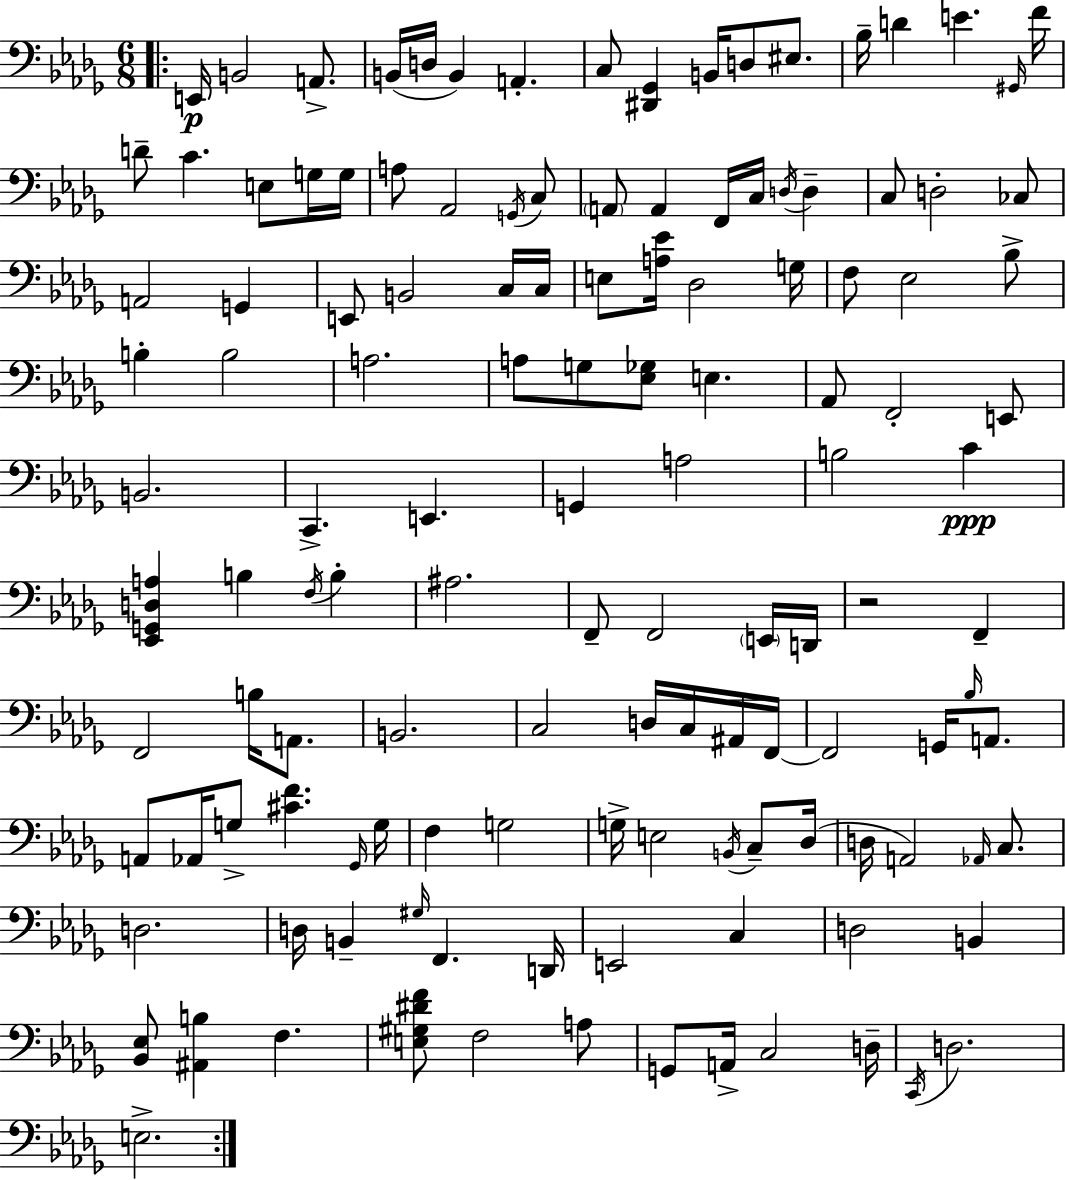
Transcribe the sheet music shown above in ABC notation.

X:1
T:
M:6/8
L:1/8
K:Bbm clef=bass
|: !p!=E,,/2 =B,,4 !accent!=A,,3/2 | (=B,,/2 =D,/2 =B,,2) .=A,,3 | C, [^D,,G,,]2 =B,,/2 =D, ^E,3/2 | !tenuto!B,/2 =D2 =E3 {^G,,/2} F/2 |
!tenuto!=D C3 =E, =G,/2 =G,/2 | =A, _A,,4 {/=G,,/2} C, | =A,, =A,,2 F,,/2 C,/2 {/=D,/2} !tenuto!=D,2 | C, .=D,4 _C, |
=A,,4 =G,,2 | =E,, =B,,4 C,/2 C,/2 | =E, [=A,_E]/2 D,4 =G,/2 | F, E,4 !accent!B, |
.=B,2 =B,4 | =A,6 | =A, =G, [E,_G,] =E,3 | A,, .F,,4 =E,, |
=B,,6 | !accent!C,,3 =E,,3 | =G,,2 =A,4 | =B,4 !ppp!C2 |
[E,,=G,,=D,=A,]2 =B,2 {/F,/2} .=B,2 | ^A,6 | !tenuto!F,, F,,4 =E,,/2 =D,,/2 | z4 !tenuto!F,,2 |
F,,4 =B,/2 =A,,3/2 | =B,,6 | C,4 =D,/2 C,/2 ^A,,/2 F,,/2- | F,,4 =G,,/2 {B,/2} =A,,3/2 |
=A,, _A,,/2 !accent!=G, [^CF]3 {_G,,/2} =G,/2 | F,2 =G,4 | !accent!=G,/2 =E,4 {/=B,,/2} !tenuto!C, (D,/2 | =D,/2 =A,,4) {_A,,/2} C,3/2 |
=D,6 | =D,/2 !tenuto!=B,,2 {^G,/2} F,,3 =D,,/2 | =E,,4 C,2 | =D,4 =B,,2 |
[B,,E,] [^A,,=B,]2 F,3 | [=E,^G,^DF] F,4 =A, | =G,, !accent!=A,,/2 C,4 !tenuto!=D,/2 | {/C,,/2} =D,6 |
!accent!=E,6 :|